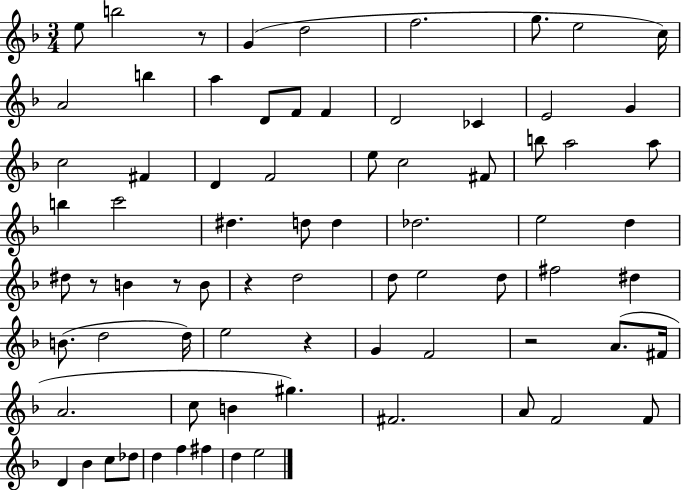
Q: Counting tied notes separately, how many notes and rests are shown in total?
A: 76